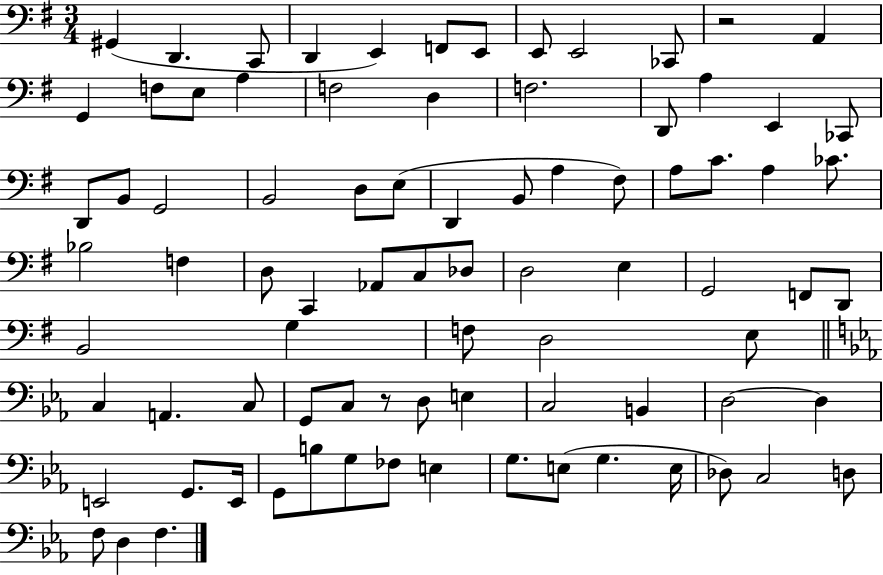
{
  \clef bass
  \numericTimeSignature
  \time 3/4
  \key g \major
  gis,4( d,4. c,8 | d,4 e,4) f,8 e,8 | e,8 e,2 ces,8 | r2 a,4 | \break g,4 f8 e8 a4 | f2 d4 | f2. | d,8 a4 e,4 ces,8 | \break d,8 b,8 g,2 | b,2 d8 e8( | d,4 b,8 a4 fis8) | a8 c'8. a4 ces'8. | \break bes2 f4 | d8 c,4 aes,8 c8 des8 | d2 e4 | g,2 f,8 d,8 | \break b,2 g4 | f8 d2 e8 | \bar "||" \break \key c \minor c4 a,4. c8 | g,8 c8 r8 d8 e4 | c2 b,4 | d2~ d4 | \break e,2 g,8. e,16 | g,8 b8 g8 fes8 e4 | g8. e8( g4. e16 | des8) c2 d8 | \break f8 d4 f4. | \bar "|."
}